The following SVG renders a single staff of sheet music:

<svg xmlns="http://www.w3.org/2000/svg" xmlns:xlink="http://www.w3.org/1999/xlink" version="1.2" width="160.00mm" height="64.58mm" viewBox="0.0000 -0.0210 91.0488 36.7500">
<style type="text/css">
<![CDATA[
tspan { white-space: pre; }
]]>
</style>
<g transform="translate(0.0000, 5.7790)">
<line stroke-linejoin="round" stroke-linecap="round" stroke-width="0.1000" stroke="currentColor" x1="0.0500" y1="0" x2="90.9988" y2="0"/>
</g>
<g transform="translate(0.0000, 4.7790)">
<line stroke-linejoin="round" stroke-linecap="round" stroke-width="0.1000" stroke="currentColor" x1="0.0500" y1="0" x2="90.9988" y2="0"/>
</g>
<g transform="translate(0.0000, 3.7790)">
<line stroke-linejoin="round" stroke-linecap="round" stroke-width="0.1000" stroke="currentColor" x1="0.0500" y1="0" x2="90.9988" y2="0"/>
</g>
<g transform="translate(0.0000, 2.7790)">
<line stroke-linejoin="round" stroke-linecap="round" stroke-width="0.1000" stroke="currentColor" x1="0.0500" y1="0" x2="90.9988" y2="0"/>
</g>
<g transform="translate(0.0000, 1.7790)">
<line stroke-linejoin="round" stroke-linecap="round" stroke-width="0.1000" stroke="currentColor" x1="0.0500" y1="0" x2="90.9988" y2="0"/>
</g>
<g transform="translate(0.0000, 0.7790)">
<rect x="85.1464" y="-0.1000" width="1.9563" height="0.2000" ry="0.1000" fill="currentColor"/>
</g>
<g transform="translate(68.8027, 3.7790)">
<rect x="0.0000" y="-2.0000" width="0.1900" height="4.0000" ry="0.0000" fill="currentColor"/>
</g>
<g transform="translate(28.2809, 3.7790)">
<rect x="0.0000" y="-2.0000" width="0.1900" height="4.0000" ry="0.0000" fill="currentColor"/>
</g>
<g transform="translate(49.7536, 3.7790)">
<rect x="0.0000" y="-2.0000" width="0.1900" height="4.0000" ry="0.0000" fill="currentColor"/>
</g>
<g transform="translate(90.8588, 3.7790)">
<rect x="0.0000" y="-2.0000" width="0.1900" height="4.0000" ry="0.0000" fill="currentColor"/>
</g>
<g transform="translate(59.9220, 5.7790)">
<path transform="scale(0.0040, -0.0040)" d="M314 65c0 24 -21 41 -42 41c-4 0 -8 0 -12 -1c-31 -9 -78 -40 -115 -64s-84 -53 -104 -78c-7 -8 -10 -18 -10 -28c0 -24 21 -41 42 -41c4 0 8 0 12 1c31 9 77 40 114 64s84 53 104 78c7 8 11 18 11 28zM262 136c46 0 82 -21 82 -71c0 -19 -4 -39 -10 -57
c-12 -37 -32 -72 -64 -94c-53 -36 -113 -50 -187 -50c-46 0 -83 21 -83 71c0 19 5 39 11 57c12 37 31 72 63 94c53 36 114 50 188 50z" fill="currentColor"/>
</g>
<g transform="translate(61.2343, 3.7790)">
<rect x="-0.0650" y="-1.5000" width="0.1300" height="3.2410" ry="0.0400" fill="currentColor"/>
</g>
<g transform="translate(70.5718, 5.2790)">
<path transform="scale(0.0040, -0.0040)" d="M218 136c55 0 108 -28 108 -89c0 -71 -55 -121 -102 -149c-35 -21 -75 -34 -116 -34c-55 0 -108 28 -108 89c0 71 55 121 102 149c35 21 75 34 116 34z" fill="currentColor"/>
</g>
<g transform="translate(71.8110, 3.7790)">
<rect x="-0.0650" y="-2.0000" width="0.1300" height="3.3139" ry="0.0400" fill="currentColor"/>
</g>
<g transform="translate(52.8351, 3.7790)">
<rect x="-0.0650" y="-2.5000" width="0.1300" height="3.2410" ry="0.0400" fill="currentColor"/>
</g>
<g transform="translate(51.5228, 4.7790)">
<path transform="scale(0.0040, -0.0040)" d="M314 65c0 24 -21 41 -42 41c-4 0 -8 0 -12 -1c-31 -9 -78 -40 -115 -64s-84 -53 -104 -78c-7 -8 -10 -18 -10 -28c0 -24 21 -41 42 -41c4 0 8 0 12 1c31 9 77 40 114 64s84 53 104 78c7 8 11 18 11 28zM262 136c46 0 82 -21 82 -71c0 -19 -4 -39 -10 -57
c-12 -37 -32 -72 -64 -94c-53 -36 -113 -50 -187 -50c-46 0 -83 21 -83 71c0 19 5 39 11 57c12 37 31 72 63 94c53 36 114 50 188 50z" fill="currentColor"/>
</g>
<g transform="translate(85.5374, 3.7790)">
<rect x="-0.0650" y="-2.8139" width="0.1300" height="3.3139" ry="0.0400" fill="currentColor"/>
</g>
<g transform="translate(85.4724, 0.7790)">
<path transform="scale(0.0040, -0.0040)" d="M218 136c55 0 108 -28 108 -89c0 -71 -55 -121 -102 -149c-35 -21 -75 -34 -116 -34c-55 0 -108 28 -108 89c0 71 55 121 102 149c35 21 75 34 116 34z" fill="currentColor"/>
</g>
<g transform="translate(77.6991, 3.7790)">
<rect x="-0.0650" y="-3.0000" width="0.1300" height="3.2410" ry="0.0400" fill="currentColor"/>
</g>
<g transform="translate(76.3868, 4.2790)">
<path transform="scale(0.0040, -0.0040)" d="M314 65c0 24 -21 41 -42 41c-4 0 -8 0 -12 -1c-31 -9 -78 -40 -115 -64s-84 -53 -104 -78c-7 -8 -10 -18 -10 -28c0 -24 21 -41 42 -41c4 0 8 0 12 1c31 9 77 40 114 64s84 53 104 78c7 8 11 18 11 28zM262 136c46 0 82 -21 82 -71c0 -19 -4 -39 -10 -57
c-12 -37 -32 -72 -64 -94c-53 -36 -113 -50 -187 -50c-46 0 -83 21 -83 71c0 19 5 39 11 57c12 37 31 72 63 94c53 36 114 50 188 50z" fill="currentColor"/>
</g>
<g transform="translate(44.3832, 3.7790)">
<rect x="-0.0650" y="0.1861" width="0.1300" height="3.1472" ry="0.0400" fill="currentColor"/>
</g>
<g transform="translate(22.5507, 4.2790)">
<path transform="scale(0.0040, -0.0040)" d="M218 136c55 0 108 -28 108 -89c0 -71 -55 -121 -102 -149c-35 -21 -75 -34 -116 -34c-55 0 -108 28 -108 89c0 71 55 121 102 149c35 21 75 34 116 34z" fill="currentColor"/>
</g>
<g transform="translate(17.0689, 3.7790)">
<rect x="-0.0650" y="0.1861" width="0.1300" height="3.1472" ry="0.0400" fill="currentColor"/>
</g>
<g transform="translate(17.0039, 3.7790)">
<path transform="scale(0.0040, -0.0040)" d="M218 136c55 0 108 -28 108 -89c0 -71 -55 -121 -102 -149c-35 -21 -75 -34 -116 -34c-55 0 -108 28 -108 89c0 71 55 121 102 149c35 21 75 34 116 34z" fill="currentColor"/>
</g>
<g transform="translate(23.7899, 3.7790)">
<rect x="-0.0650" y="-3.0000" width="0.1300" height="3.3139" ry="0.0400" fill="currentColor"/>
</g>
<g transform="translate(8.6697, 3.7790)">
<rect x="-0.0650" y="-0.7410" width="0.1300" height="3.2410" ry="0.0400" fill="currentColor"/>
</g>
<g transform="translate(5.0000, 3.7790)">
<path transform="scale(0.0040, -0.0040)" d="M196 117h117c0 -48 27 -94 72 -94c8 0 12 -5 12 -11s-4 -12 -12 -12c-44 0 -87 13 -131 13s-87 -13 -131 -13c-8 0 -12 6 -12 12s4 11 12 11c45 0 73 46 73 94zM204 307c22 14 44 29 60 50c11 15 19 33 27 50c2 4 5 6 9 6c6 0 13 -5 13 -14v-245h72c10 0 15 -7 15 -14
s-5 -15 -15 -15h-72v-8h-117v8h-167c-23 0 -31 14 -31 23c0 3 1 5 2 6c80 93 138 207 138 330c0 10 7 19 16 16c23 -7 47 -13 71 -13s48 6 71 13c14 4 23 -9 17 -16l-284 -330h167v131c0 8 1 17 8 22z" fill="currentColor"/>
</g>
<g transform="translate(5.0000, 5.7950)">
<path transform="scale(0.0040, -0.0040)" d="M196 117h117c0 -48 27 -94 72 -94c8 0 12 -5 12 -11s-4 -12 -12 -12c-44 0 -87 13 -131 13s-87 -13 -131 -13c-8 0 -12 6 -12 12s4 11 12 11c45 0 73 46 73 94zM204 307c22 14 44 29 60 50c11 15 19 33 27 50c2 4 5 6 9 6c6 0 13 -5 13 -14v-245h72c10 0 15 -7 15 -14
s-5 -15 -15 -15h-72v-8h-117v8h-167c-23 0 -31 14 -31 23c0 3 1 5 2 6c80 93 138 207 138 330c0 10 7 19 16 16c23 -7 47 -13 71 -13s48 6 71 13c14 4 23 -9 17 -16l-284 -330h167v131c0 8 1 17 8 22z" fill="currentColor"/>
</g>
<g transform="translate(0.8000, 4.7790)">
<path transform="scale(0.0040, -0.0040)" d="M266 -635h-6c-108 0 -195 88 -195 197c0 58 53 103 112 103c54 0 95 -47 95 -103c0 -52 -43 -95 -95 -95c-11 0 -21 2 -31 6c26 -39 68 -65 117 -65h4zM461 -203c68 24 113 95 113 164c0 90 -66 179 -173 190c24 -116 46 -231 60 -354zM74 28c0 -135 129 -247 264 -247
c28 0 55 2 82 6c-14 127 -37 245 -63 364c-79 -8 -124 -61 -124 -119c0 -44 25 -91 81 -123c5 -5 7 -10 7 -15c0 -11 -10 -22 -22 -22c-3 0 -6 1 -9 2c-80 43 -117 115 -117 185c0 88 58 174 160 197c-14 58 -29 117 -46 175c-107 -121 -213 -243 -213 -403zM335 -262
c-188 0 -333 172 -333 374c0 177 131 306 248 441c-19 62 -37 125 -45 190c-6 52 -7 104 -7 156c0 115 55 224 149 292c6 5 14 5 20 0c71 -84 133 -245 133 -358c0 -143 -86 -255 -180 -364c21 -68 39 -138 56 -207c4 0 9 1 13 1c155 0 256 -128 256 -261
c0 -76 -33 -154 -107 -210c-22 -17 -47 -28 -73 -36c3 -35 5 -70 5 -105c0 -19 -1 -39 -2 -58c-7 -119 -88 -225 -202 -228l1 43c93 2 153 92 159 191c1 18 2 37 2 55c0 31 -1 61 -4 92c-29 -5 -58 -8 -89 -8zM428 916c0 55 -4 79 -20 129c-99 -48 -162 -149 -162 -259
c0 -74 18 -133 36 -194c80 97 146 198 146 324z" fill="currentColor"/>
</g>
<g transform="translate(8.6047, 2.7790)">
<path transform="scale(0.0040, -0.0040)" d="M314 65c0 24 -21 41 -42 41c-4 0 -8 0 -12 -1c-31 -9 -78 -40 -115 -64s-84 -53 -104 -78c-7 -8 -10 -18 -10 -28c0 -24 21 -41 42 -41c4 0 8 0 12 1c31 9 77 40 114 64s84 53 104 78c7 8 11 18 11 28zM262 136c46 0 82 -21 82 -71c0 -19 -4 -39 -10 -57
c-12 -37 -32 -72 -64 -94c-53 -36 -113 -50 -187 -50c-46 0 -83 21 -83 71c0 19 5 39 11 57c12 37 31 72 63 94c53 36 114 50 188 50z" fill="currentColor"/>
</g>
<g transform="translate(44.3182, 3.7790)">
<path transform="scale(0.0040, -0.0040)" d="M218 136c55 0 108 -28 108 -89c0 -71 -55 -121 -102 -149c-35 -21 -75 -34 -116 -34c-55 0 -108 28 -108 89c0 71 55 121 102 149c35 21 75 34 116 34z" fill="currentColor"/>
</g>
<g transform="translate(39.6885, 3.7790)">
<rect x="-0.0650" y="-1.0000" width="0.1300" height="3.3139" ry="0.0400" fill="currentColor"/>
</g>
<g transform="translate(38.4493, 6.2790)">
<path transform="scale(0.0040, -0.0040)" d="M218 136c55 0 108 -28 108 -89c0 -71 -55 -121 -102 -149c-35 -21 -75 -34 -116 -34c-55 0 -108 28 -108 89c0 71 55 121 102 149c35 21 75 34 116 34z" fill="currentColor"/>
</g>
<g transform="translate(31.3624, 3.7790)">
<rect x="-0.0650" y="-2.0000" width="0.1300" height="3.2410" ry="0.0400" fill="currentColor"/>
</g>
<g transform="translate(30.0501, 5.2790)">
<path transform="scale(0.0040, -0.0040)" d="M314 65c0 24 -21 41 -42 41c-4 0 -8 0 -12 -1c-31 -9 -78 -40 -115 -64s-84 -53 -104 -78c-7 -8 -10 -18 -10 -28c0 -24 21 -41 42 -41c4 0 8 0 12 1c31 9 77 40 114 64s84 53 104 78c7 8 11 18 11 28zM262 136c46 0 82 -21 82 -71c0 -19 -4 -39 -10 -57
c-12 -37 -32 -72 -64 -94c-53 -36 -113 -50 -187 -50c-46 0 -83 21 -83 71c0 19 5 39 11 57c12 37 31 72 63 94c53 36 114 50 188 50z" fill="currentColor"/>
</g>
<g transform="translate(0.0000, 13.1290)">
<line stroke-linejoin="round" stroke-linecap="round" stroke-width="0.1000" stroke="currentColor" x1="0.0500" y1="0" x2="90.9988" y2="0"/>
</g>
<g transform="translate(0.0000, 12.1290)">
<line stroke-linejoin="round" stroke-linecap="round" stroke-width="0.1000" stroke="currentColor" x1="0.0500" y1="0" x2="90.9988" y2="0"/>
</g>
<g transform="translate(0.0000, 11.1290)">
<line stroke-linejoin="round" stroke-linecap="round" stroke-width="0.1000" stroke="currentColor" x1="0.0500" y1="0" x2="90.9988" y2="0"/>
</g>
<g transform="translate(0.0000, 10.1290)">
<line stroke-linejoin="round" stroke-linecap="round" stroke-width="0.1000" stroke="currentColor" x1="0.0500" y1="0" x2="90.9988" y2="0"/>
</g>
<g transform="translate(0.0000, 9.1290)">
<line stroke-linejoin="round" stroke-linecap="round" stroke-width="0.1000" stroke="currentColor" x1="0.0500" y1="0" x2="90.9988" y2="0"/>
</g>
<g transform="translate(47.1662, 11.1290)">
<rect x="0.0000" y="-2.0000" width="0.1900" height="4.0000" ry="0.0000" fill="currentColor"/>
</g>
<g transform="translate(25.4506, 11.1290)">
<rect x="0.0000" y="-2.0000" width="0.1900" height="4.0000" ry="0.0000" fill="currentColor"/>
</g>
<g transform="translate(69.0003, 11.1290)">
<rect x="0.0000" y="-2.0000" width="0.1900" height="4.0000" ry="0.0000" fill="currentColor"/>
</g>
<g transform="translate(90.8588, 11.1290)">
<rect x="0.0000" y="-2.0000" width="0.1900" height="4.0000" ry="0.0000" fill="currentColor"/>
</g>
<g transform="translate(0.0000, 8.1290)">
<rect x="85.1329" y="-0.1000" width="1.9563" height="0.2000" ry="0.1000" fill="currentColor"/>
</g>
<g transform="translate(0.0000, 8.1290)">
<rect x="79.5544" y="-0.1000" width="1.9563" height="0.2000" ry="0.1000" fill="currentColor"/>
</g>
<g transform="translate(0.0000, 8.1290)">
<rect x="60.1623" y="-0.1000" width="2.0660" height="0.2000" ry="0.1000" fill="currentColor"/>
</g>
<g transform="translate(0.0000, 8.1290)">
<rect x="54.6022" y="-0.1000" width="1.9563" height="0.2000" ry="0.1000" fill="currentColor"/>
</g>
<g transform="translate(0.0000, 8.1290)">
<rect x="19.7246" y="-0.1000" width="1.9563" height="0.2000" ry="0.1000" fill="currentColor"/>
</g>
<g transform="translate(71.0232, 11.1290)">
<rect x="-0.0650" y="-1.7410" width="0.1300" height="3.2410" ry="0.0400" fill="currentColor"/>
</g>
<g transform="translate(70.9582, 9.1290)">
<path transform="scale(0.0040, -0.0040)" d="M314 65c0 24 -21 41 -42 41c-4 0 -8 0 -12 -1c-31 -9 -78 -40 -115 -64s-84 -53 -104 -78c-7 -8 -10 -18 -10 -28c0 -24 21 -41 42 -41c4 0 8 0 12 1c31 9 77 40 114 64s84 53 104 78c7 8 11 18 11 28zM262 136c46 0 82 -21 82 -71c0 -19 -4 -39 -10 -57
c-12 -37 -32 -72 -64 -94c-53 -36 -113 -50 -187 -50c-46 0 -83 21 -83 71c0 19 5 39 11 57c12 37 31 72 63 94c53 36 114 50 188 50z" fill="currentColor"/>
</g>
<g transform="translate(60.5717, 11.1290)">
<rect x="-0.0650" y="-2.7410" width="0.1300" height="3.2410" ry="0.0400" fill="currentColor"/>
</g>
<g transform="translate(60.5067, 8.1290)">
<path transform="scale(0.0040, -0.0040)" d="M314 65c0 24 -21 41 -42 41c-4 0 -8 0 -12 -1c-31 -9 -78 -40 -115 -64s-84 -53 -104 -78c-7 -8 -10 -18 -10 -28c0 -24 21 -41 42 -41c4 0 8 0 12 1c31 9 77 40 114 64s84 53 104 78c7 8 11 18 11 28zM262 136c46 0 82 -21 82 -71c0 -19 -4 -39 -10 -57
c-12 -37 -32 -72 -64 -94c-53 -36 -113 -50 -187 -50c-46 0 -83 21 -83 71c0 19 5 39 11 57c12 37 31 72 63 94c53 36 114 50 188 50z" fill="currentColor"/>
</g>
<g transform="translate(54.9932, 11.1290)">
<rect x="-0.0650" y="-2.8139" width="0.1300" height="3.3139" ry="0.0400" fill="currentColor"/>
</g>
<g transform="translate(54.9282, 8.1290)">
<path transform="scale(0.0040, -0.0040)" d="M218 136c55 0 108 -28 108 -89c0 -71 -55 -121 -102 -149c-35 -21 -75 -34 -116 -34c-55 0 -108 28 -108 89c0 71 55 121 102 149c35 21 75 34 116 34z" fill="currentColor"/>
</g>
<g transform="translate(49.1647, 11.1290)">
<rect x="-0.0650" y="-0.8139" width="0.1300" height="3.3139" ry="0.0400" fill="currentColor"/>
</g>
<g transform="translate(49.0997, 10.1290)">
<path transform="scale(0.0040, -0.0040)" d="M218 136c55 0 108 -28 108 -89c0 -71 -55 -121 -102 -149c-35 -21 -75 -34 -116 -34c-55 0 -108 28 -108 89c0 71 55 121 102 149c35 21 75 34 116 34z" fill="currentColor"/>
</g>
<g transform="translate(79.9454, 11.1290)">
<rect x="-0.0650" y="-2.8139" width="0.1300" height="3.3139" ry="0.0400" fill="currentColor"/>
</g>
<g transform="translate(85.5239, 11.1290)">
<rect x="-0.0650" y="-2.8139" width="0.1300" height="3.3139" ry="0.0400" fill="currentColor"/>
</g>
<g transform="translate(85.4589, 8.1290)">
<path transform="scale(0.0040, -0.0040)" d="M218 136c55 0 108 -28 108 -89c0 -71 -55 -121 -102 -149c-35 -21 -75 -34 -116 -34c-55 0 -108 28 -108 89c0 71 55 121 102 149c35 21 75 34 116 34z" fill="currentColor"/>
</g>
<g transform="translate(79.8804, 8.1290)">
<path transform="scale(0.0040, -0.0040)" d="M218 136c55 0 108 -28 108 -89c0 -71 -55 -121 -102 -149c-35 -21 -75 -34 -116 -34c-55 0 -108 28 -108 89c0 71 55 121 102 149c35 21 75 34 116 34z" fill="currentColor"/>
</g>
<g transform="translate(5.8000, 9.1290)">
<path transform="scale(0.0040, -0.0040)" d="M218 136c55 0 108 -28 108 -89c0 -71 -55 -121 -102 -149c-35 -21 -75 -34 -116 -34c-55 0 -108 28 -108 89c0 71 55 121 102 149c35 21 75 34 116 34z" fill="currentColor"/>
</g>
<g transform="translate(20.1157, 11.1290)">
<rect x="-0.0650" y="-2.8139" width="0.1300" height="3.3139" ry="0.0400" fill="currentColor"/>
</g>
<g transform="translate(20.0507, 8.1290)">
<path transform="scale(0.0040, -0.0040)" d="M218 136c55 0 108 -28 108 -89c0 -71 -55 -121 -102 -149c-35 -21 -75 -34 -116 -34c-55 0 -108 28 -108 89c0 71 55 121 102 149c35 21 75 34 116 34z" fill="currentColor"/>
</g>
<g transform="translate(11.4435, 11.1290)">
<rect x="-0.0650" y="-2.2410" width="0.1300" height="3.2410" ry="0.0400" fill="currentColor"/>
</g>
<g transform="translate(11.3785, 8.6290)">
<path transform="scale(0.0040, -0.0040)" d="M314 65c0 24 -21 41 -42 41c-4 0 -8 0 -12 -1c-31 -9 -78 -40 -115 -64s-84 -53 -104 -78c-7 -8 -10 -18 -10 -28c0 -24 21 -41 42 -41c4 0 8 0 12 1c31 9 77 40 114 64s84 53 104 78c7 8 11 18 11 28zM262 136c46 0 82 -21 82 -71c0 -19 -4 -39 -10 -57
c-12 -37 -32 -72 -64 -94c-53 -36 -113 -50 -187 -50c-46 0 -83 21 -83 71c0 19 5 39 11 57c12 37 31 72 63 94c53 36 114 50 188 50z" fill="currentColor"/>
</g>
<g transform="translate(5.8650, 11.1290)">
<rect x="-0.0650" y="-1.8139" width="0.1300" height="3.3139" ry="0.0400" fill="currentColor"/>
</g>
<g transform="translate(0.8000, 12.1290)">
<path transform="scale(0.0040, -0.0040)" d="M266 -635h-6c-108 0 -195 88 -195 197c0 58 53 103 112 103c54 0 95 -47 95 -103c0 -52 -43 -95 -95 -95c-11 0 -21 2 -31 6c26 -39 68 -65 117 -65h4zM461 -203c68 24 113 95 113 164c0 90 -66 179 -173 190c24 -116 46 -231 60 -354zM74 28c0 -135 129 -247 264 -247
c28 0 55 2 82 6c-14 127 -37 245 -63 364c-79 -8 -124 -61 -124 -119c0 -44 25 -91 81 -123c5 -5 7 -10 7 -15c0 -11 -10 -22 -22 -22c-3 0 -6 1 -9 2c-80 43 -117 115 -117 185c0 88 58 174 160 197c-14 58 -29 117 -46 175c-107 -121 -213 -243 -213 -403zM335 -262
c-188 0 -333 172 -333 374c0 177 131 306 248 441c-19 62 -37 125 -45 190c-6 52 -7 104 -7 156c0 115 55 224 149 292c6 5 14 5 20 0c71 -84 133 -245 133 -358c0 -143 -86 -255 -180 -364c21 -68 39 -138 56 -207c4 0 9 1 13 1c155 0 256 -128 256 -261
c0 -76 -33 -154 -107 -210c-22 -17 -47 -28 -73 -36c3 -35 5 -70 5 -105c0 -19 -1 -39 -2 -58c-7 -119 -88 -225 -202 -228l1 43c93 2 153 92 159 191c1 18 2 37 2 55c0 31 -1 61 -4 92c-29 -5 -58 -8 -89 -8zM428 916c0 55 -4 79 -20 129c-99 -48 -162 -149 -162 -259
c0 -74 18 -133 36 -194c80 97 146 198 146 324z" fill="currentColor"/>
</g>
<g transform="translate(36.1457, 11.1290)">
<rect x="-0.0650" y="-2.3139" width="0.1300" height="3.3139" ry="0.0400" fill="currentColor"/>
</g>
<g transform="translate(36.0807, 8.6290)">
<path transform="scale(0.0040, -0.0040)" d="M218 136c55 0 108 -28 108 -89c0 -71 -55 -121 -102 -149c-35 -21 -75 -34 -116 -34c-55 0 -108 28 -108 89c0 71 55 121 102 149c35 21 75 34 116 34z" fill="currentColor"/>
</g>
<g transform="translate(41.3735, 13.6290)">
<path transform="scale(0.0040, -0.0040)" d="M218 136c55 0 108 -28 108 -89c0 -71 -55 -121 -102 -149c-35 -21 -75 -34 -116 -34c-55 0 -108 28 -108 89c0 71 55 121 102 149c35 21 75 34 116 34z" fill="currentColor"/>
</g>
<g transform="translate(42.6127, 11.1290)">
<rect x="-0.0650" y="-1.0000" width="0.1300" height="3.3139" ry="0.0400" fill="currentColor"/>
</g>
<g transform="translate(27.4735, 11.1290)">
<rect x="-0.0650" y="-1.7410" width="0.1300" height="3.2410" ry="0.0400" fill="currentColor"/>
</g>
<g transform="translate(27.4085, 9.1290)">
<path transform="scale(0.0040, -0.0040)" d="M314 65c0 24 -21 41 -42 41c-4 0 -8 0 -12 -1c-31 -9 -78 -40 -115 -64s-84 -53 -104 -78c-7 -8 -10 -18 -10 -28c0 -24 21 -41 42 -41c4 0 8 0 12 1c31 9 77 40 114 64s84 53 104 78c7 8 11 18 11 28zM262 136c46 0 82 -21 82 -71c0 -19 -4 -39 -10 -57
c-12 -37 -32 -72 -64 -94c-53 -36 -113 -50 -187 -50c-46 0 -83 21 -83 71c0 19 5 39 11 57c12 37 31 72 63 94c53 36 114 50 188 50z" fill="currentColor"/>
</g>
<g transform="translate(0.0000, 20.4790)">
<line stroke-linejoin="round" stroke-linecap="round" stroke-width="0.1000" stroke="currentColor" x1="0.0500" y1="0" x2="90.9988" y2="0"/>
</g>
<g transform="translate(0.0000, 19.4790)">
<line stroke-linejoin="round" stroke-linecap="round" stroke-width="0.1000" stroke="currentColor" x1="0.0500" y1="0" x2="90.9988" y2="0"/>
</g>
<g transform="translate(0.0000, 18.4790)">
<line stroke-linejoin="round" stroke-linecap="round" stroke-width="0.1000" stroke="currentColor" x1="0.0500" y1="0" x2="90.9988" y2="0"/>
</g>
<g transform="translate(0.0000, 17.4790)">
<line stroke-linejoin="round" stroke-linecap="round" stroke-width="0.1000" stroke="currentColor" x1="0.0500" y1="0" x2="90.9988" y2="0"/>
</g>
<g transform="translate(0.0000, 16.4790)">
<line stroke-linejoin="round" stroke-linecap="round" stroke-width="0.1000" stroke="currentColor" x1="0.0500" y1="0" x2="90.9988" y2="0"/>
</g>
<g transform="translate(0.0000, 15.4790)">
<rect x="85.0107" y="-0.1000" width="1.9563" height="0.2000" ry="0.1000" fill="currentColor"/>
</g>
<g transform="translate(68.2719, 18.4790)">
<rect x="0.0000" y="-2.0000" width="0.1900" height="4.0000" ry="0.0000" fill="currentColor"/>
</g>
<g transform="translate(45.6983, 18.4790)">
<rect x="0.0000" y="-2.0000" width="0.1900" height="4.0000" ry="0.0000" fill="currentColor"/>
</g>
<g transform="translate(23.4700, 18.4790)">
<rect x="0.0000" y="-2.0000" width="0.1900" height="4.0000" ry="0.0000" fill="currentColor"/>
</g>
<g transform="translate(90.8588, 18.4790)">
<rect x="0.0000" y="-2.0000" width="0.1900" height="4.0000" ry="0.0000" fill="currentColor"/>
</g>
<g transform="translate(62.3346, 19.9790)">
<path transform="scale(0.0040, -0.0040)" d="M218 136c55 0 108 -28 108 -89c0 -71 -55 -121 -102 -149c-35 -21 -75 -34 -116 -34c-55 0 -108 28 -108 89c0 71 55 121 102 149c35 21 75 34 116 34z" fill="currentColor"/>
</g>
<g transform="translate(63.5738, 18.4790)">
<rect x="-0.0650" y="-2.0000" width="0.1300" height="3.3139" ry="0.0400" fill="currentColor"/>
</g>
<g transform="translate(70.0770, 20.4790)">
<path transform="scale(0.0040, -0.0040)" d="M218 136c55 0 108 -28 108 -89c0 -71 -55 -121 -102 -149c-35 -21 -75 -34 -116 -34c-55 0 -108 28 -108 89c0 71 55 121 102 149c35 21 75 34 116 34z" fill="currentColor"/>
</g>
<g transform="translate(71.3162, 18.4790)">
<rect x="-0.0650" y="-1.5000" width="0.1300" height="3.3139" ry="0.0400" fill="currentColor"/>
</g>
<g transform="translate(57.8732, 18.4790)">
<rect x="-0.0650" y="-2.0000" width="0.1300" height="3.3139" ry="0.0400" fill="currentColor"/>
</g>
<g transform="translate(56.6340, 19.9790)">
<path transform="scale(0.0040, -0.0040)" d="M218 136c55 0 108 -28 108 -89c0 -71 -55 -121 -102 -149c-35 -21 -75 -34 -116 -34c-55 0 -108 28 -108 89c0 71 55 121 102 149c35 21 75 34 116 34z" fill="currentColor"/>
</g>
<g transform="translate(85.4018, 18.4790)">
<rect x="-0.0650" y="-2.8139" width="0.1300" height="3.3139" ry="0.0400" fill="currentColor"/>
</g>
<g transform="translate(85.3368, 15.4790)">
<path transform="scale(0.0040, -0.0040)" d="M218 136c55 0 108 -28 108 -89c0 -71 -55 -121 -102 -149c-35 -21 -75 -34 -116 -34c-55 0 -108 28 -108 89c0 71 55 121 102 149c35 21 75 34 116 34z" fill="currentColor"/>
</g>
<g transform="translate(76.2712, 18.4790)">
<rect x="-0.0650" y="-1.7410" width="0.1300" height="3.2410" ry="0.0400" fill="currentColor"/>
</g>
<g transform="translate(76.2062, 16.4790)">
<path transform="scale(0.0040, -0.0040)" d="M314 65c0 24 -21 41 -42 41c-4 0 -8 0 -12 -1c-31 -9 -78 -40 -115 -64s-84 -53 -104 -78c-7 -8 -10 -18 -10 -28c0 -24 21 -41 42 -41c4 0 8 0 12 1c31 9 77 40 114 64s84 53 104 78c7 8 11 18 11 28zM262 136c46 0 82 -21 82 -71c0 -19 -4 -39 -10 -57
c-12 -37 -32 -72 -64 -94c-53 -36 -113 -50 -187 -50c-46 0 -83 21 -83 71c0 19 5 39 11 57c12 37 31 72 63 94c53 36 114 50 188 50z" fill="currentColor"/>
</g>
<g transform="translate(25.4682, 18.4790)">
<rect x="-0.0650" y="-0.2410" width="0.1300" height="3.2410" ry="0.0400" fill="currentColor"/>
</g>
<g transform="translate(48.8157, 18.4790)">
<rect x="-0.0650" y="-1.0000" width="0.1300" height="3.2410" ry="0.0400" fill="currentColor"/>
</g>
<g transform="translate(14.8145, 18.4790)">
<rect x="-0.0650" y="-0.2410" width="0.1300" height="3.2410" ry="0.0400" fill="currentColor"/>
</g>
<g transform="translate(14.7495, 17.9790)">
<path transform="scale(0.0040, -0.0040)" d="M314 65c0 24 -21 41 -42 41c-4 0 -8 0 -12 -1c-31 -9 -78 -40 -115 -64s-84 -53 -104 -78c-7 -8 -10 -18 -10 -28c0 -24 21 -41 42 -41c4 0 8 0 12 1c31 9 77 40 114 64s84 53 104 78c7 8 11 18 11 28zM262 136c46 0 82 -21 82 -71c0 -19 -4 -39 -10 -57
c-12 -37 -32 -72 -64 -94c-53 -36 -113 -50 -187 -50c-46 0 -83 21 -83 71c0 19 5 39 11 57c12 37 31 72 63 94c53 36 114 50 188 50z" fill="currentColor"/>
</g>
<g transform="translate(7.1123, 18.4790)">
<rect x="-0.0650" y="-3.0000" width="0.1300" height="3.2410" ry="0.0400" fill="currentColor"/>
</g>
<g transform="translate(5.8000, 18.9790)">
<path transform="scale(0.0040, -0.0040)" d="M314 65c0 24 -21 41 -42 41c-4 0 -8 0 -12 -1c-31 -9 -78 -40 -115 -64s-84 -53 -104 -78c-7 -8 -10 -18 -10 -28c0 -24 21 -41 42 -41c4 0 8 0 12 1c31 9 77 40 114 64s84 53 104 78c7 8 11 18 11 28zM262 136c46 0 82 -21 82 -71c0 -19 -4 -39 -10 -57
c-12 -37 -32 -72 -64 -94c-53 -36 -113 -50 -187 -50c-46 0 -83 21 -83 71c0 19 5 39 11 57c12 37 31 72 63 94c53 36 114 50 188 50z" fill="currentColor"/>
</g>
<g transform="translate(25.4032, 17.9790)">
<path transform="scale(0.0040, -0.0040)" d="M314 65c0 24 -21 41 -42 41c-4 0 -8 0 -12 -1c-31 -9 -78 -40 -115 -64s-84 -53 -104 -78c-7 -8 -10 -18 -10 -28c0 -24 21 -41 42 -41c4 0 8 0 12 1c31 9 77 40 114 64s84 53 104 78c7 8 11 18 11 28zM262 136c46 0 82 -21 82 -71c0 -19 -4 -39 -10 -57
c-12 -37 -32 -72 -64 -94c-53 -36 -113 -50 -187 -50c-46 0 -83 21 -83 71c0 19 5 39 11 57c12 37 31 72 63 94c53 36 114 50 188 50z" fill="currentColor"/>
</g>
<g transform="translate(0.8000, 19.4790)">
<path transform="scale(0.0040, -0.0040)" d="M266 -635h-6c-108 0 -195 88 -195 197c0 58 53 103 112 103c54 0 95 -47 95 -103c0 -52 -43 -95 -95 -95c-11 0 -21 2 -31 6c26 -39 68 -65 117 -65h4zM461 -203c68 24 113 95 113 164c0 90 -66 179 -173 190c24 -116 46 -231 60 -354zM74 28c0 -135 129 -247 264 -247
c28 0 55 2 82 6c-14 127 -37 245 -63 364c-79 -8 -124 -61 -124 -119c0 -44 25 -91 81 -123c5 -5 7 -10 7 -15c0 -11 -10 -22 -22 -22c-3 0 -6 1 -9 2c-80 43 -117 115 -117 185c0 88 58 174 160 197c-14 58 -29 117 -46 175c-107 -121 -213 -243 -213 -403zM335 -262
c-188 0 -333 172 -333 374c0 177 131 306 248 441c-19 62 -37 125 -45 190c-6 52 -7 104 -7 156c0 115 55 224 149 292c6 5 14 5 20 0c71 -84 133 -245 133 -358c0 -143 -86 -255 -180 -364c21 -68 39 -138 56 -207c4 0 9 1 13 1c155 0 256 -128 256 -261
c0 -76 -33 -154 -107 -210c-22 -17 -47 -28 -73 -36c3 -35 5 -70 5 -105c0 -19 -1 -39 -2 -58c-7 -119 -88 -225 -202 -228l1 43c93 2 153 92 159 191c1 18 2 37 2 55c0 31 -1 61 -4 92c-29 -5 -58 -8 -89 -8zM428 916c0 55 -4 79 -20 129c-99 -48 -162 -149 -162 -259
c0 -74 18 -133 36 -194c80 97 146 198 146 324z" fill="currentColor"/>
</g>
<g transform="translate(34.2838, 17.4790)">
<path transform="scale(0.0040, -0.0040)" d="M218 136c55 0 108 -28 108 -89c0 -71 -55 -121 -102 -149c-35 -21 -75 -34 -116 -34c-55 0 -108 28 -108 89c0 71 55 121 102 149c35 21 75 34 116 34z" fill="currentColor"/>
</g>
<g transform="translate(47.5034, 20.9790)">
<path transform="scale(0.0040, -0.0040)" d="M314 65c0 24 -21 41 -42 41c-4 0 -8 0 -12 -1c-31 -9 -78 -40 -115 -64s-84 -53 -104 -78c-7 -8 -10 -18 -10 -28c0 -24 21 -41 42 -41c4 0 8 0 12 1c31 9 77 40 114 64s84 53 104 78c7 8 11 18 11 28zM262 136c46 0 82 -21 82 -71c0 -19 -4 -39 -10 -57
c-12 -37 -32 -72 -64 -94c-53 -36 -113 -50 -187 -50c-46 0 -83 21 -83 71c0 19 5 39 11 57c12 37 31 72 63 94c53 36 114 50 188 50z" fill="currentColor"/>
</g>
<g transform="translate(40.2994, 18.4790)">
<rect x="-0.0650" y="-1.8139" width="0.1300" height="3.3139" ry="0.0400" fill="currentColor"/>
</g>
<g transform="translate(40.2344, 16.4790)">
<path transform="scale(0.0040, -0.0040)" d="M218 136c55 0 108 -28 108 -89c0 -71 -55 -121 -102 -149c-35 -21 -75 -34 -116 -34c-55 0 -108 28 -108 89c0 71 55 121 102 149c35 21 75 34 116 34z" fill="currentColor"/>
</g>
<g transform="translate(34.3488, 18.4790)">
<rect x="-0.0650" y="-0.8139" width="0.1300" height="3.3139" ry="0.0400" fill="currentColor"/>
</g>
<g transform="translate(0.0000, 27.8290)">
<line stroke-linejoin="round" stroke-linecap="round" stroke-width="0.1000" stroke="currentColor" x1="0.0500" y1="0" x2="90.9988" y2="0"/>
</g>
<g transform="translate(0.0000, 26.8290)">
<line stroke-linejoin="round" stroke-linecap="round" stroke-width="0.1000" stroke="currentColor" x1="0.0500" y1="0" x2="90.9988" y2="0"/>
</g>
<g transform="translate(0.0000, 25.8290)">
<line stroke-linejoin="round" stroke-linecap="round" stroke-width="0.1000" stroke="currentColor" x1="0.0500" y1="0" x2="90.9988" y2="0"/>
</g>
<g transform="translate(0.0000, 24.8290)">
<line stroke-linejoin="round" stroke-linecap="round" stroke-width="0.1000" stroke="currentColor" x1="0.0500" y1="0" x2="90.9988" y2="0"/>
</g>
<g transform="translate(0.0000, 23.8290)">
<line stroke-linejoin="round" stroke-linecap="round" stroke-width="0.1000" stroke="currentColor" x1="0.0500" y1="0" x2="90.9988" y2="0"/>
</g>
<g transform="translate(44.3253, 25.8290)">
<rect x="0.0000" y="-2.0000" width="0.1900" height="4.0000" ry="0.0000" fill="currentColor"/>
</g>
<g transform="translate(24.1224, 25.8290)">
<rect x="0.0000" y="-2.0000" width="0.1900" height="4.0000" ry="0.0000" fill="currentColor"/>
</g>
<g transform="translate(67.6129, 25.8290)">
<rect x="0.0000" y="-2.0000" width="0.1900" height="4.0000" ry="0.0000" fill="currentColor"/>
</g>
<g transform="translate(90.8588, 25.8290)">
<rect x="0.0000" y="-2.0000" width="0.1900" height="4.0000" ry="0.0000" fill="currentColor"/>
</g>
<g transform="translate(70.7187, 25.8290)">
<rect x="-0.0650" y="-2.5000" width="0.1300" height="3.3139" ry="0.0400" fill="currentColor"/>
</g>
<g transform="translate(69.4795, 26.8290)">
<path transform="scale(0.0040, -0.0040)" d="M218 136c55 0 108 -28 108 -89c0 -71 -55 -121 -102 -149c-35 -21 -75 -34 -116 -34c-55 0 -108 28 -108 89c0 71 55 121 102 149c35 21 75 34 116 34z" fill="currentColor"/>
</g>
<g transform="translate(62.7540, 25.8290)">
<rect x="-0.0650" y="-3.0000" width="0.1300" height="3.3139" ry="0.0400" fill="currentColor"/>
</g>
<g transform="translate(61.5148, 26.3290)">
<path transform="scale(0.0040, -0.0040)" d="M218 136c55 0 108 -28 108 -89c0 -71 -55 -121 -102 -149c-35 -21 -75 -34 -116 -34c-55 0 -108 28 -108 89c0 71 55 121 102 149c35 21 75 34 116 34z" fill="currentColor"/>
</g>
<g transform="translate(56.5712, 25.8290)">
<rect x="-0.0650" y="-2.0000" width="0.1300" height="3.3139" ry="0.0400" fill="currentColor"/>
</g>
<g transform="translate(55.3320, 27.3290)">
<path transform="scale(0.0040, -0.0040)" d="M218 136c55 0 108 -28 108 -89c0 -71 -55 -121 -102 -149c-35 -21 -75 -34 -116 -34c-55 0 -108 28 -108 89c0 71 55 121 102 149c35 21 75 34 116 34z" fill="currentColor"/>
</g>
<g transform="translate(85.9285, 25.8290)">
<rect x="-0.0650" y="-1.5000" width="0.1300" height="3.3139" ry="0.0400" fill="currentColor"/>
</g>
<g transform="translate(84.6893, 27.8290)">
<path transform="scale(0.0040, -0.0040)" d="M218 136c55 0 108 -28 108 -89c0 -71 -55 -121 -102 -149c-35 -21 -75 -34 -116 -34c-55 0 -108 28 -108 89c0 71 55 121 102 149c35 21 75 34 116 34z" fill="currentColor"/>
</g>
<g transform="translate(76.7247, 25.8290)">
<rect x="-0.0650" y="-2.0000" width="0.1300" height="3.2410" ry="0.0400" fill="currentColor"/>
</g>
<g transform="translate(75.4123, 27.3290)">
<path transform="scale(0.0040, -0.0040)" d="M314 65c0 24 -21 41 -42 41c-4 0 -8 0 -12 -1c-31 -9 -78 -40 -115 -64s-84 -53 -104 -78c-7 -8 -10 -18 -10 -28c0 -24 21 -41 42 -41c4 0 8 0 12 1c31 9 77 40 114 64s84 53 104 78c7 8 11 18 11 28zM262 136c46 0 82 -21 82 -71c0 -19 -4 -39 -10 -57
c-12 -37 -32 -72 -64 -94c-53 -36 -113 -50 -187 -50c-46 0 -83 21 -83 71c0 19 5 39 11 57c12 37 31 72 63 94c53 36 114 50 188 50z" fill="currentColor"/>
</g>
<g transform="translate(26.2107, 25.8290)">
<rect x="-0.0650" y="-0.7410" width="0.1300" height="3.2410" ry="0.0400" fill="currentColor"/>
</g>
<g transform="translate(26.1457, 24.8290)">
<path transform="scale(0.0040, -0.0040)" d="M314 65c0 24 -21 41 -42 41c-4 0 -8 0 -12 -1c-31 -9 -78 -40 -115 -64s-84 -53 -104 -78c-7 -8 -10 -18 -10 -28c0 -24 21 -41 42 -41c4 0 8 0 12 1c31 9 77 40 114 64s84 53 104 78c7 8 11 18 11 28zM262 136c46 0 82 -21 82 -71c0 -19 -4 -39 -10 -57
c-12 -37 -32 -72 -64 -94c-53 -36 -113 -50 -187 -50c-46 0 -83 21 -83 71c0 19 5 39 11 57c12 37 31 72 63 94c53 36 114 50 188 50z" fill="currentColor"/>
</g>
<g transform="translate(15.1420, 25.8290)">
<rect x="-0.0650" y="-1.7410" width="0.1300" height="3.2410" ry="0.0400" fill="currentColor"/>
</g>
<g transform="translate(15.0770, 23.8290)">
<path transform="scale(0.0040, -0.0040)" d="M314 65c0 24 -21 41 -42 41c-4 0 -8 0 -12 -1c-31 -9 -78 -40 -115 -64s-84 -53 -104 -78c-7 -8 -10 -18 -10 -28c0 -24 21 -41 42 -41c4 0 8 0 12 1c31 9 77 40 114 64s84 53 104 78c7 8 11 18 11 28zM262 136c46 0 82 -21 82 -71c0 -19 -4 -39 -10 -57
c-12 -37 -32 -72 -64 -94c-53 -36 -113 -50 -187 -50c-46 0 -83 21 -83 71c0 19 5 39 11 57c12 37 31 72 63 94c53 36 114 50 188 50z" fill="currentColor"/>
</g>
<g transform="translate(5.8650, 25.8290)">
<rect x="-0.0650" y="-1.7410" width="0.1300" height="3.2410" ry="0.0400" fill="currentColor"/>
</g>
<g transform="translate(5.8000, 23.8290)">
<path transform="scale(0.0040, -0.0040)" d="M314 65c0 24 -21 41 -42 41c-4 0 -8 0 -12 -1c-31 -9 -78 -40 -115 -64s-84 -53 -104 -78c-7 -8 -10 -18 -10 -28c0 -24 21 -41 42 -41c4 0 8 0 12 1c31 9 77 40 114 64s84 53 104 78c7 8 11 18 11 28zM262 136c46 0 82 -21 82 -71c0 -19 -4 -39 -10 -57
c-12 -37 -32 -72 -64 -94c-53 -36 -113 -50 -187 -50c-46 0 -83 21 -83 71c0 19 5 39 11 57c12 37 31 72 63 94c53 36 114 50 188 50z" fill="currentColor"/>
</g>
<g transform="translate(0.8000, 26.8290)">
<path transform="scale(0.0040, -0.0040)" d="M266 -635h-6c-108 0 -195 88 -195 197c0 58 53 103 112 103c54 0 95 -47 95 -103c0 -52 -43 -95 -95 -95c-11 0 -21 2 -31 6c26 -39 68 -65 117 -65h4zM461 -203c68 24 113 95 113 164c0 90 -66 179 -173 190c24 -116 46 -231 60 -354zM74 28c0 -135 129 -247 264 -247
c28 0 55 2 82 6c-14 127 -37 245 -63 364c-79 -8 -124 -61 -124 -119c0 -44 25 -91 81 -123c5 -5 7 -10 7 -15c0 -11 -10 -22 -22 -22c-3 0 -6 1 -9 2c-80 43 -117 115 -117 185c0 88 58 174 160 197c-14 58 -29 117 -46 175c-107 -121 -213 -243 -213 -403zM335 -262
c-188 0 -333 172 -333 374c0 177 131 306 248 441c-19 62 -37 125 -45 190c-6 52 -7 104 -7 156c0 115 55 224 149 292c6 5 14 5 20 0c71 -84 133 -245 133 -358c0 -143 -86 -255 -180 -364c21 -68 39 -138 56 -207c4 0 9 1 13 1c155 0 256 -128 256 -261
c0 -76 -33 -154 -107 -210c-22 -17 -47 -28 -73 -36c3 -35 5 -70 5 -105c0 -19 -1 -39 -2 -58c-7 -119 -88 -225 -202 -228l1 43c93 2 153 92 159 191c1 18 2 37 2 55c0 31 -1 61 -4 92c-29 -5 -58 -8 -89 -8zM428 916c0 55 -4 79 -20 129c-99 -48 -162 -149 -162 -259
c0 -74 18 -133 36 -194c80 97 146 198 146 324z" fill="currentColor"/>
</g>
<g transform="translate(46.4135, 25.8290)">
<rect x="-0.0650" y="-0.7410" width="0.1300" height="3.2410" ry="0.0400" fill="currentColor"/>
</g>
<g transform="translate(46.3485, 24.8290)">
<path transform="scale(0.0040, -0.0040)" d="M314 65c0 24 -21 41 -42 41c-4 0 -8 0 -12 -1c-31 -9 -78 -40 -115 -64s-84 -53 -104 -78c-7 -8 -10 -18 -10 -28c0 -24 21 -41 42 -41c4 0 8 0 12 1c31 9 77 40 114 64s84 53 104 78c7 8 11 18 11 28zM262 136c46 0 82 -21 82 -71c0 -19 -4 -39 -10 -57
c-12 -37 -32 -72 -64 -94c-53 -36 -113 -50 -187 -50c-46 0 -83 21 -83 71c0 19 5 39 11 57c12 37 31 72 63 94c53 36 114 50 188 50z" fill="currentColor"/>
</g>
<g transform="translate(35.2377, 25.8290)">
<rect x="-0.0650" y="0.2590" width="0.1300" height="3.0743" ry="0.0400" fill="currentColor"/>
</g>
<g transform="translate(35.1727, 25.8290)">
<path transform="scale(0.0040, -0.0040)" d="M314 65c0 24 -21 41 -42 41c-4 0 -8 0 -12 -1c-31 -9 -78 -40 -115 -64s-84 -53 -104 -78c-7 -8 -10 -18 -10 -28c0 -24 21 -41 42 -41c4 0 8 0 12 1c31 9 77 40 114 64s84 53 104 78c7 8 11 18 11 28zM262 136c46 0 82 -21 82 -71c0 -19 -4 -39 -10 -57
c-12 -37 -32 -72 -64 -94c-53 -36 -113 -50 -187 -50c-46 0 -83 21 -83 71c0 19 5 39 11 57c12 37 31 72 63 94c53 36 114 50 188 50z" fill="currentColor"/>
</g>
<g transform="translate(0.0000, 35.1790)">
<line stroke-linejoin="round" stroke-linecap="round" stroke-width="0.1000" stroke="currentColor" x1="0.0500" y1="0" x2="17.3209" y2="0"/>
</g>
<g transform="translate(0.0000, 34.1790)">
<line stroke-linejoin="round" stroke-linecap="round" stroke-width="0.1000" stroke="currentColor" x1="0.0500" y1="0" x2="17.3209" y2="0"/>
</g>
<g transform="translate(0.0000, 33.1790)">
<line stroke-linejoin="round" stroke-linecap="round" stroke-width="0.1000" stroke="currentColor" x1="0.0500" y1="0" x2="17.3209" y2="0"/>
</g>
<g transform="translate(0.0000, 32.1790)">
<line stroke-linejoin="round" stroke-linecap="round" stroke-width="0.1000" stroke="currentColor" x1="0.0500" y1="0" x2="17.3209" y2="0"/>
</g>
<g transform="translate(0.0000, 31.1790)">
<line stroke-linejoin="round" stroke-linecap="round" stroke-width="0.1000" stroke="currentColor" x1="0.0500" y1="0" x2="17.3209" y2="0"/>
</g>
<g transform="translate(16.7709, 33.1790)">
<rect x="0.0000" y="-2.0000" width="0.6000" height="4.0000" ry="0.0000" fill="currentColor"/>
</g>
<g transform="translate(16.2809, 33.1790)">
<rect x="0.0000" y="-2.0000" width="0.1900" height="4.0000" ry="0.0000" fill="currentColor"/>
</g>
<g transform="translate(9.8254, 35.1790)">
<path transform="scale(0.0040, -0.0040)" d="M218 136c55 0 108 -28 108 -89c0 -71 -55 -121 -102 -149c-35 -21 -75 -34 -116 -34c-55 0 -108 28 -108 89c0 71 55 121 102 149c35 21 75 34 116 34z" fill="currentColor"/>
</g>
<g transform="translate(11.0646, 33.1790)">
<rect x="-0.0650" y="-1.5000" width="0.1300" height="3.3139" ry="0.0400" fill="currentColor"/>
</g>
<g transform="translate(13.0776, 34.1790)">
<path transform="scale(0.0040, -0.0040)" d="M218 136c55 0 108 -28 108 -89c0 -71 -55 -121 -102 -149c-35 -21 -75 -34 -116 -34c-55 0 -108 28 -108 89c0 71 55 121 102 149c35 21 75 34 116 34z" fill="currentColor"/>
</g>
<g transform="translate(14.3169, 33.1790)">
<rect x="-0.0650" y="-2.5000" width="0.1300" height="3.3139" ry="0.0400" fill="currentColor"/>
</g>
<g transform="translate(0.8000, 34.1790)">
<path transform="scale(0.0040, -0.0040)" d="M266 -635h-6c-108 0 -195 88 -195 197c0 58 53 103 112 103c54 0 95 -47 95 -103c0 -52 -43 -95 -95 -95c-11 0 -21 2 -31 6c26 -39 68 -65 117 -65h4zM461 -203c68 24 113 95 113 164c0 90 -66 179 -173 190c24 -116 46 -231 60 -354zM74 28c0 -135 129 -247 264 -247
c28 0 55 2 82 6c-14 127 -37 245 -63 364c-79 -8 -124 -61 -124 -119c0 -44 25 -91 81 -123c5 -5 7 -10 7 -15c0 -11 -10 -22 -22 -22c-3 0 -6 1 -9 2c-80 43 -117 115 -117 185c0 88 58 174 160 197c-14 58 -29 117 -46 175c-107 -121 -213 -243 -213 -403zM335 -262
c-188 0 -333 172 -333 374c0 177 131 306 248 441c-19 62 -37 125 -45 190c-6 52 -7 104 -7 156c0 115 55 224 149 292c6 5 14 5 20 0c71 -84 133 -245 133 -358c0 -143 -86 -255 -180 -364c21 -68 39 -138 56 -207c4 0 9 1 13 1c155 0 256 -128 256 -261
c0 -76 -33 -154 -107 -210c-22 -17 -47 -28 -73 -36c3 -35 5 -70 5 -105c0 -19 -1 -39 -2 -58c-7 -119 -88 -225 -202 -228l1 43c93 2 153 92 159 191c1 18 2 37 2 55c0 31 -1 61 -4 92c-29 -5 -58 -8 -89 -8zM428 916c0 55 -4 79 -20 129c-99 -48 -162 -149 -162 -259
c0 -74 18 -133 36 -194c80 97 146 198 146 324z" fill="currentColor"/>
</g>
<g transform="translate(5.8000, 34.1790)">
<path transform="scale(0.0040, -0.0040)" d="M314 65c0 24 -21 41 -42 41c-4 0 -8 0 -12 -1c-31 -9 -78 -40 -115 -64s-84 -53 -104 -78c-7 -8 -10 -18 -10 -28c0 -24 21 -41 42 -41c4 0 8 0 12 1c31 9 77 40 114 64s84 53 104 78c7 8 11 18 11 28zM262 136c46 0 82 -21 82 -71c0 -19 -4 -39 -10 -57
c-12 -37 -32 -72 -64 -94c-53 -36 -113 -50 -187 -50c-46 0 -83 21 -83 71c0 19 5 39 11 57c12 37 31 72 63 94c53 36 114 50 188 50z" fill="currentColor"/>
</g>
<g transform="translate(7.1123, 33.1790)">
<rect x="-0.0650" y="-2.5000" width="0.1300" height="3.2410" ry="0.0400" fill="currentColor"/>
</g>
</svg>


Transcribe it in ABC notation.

X:1
T:
M:4/4
L:1/8
K:C
d4 B2 A2 | F4 D2 B2 | G4 E4 | F2 A4 a2 |
f2 g4 a2 | f4 g2 D2 | d2 a2 a4 | f4 a2 a2 |
A4 c4 | c4 d2 f2 | D4 F2 F2 | E2 f4 a2 |
f4 f4 | d4 B4 | d4 F2 A2 | G2 F4 E2 |
G4 E2 G2 |]